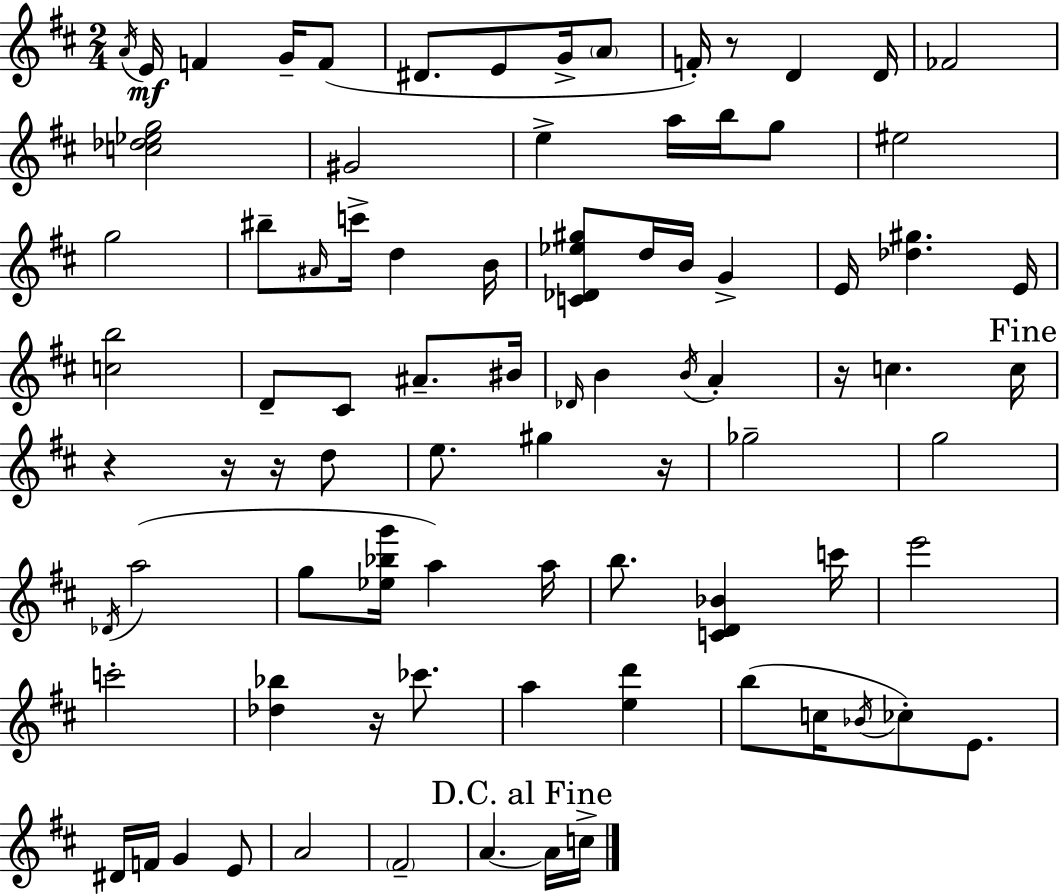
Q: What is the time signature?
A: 2/4